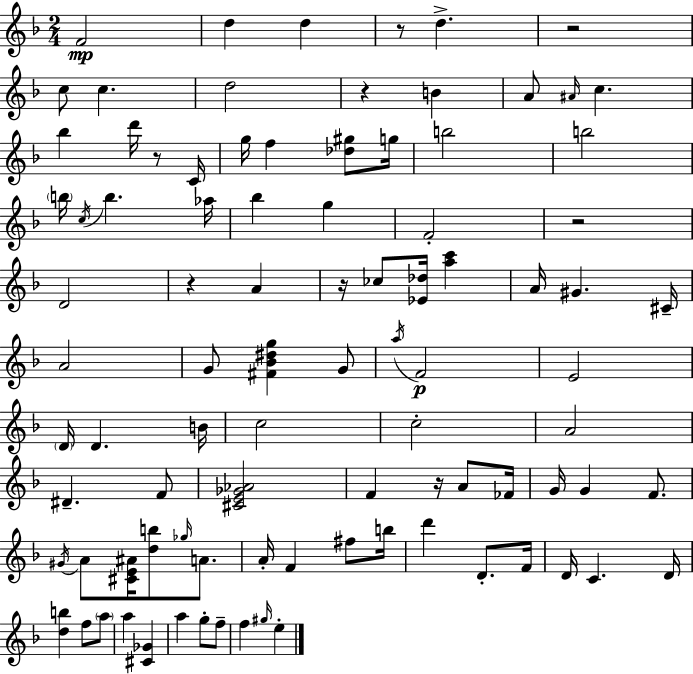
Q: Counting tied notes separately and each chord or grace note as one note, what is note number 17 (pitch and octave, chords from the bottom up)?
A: [Db5,G#5]